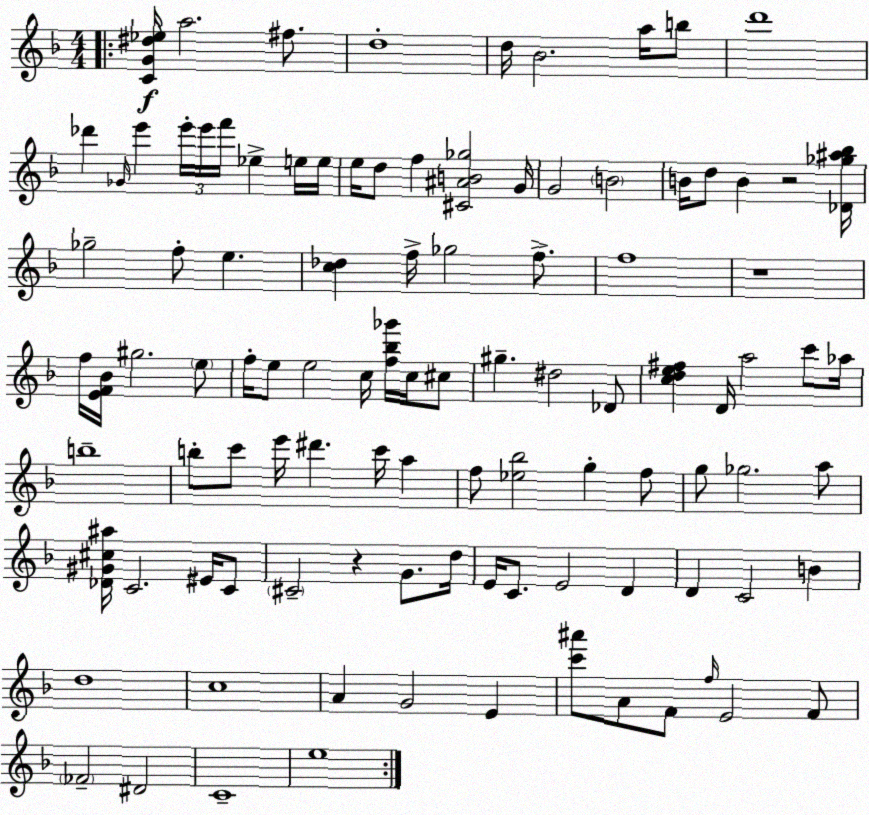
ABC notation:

X:1
T:
M:4/4
L:1/8
K:Dm
|: !f![CG^d_e]/2 a6 ^f3/2 | .d8 | d/2 B6 a/2 =b | d'8 |
_d'2 {_G/2} e'2 (3.e'/2 e'/2 f'/2 !accent!_e2 =e/2 =e/2 | e/2 d f2 [^C^A=B_g]4 =G/2 | G4 =B4 | =B/2 d =B2 z4 [_D_g^a_b]/2 |
!tenuto!_g4 .f e3 | [c_d]2 !accent!f/2 _g4 !accent!f3/2 | f8 | z8 |
f/2 [EFB]/2 ^g6 e | .f/2 e e4 c/2 [fb_g']/2 c/2 ^c | !tenuto!^g3 ^d4 _D | [cde^f]2 D/2 a4 c' _a/2 |
!tenuto!=b8 | .=b c' e'/2 ^d'3 c'/2 a2 | f [_eb]4 .g2 f | g _g6 a |
[_D^G^c^a]/2 =C6 ^E/2 =C | !tenuto!^C4 z2 G3/2 d/2 | E/2 C3/2 E4 D2 | D2 C4 =B2 |
d8 | c8 | A2 G4 E2 | [c'^a'] =A F {f/2} E4 F |
!tenuto!_F4 ^D4 | !tenuto!C8 | e8 :|